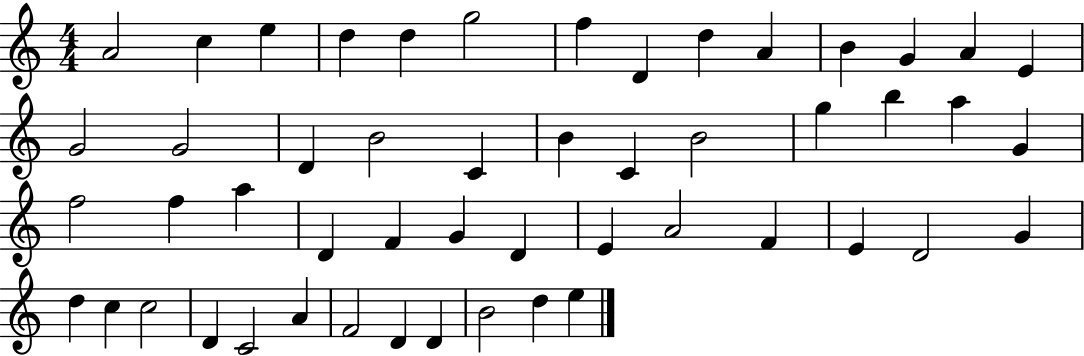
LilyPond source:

{
  \clef treble
  \numericTimeSignature
  \time 4/4
  \key c \major
  a'2 c''4 e''4 | d''4 d''4 g''2 | f''4 d'4 d''4 a'4 | b'4 g'4 a'4 e'4 | \break g'2 g'2 | d'4 b'2 c'4 | b'4 c'4 b'2 | g''4 b''4 a''4 g'4 | \break f''2 f''4 a''4 | d'4 f'4 g'4 d'4 | e'4 a'2 f'4 | e'4 d'2 g'4 | \break d''4 c''4 c''2 | d'4 c'2 a'4 | f'2 d'4 d'4 | b'2 d''4 e''4 | \break \bar "|."
}